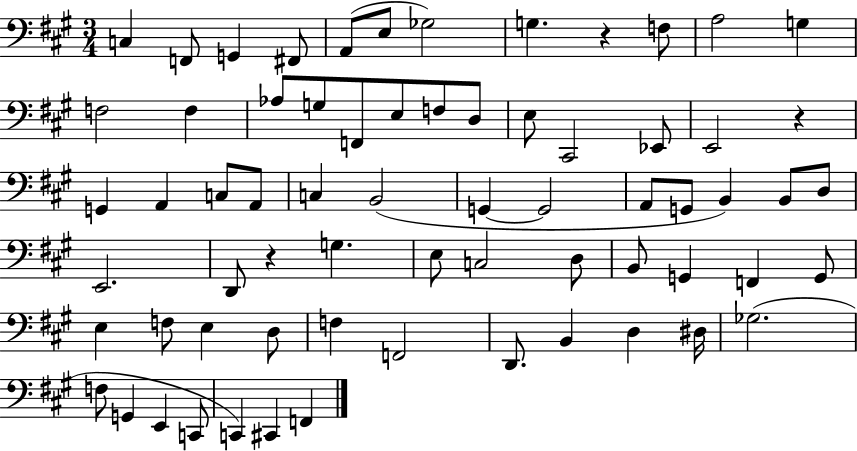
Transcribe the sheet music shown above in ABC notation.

X:1
T:
M:3/4
L:1/8
K:A clef=bass
=C,2 =F,, =G,,2 ^F,, | (A,, E, _G,4) | =G,3 z2 =F, | A,4 =G,2 |
=F,4 =F,2 | _A, =G, =F,, E, =F, D, | E, C,,4 _E,, | E,,4 z2 |
=G,,2 A,,2 =C, A,, | =C,2 (B,,4 | =G,,2- =G,,4 | A,, =G,, B,,2) B,, D, |
E,,6 | D,, z2 =G,3 | E, =C,4 D, | B,, =G,,2 =F,,2 =G,, |
E,2 =F, E,2 D, | =F,2 =F,,4 | D,,3/2 B,,2 D,2 ^D,/2 | (_G,6 |
=F, =G,,2 E,,2 =C,, | =C,,2) ^C,,2 =F,,2 |]